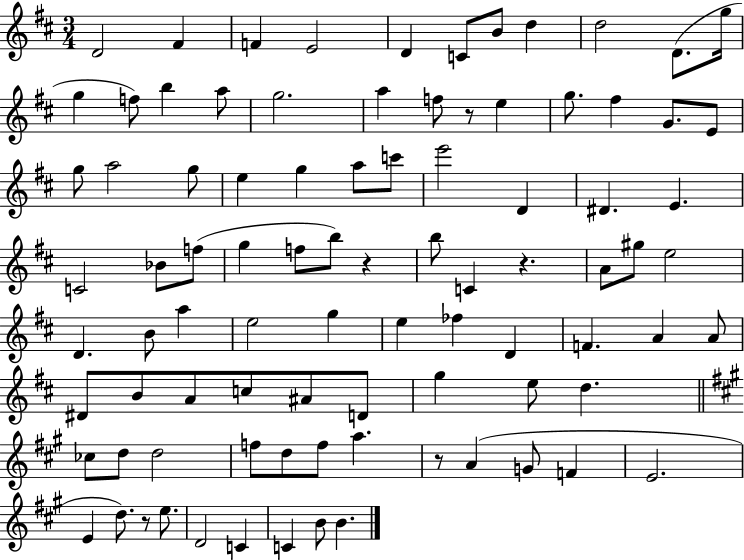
{
  \clef treble
  \numericTimeSignature
  \time 3/4
  \key d \major
  d'2 fis'4 | f'4 e'2 | d'4 c'8 b'8 d''4 | d''2 d'8.( g''16 | \break g''4 f''8) b''4 a''8 | g''2. | a''4 f''8 r8 e''4 | g''8. fis''4 g'8. e'8 | \break g''8 a''2 g''8 | e''4 g''4 a''8 c'''8 | e'''2 d'4 | dis'4. e'4. | \break c'2 bes'8 f''8( | g''4 f''8 b''8) r4 | b''8 c'4 r4. | a'8 gis''8 e''2 | \break d'4. b'8 a''4 | e''2 g''4 | e''4 fes''4 d'4 | f'4. a'4 a'8 | \break dis'8 b'8 a'8 c''8 ais'8 d'8 | g''4 e''8 d''4. | \bar "||" \break \key a \major ces''8 d''8 d''2 | f''8 d''8 f''8 a''4. | r8 a'4( g'8 f'4 | e'2. | \break e'4 d''8.) r8 e''8. | d'2 c'4 | c'4 b'8 b'4. | \bar "|."
}